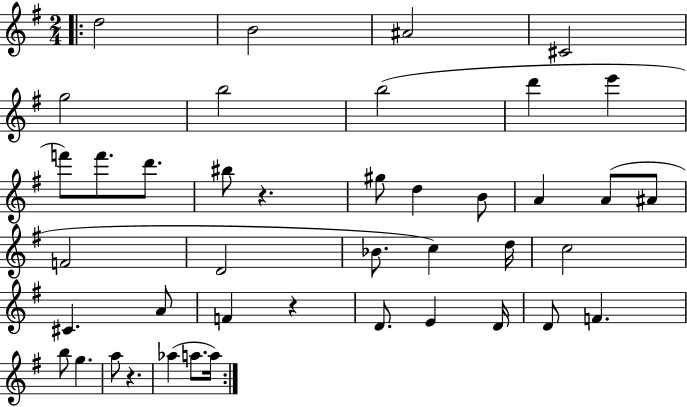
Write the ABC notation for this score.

X:1
T:
M:2/4
L:1/8
K:G
|: d4 | B4 | ^A4 | ^C4 |
g4 | b4 | (b4 | d'2 e'2 |
=f') =f'3/2 d'3/2 | ^b z3 | ^g d2 B | A2 (A ^A |
=F4 | D4 | _B3/2 c2) d/2 | c4 |
^C3 A | =F2 z2 | D3/2 E2 D/2 | D =F3 |
b g3 | a z3 | (_a2 =a3/2 =a/2) :|